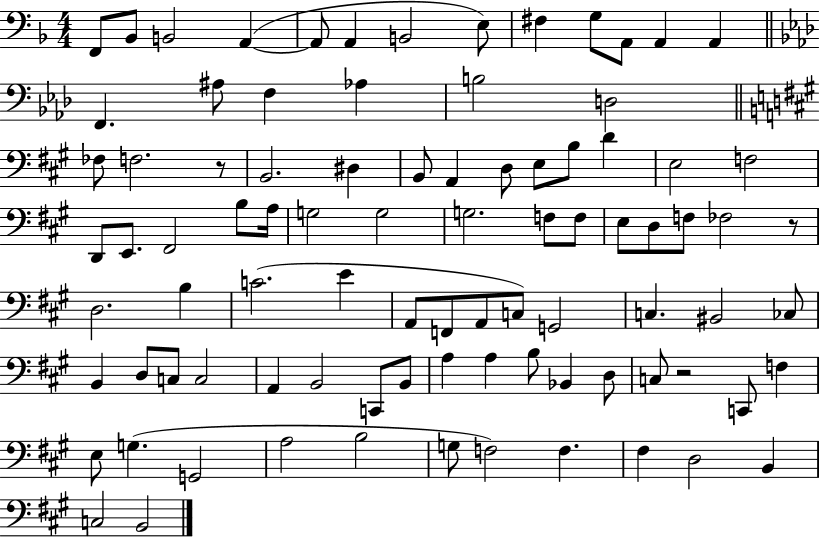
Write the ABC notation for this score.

X:1
T:
M:4/4
L:1/8
K:F clef=bass
F,, B,, =B,,4 (A,,2- | A,, A,,2 =B,,4 E,) | ^F,2 G, A,, A,,2 A,,2 ||
K:Fm clef=bass
F,,3 ^A, F,2 _A,2 | =B,4 =D,4 ||
K:A clef=bass
_F, =F,6 z | B,,6 ^D,2 | B,, A,,2 D, E, B, D2 | E,4 =F,4 |
D,, E,,3/2 F,,4 B, A,/2 | =G,4 =G,4 | =G,6 =F, =F, | E, D, =F, _F,4 z |
D,6 B,2 | (=C6 E2 | A,, =F,, A,, =C,) =G,,4 | =C,3 ^B,,4 _C, |
B,,2 D, =C, =C,4 | A,,2 B,,4 =C,, B,, | A,2 A,2 B, _B,,2 D, | =C, z4 =C,, =F,2 |
E, (=G,3 =G,,4 | A,4 B,4 | =G, =F,4) =F,3 | F,2 D,4 B,,2 |
=C,4 B,,4 |]